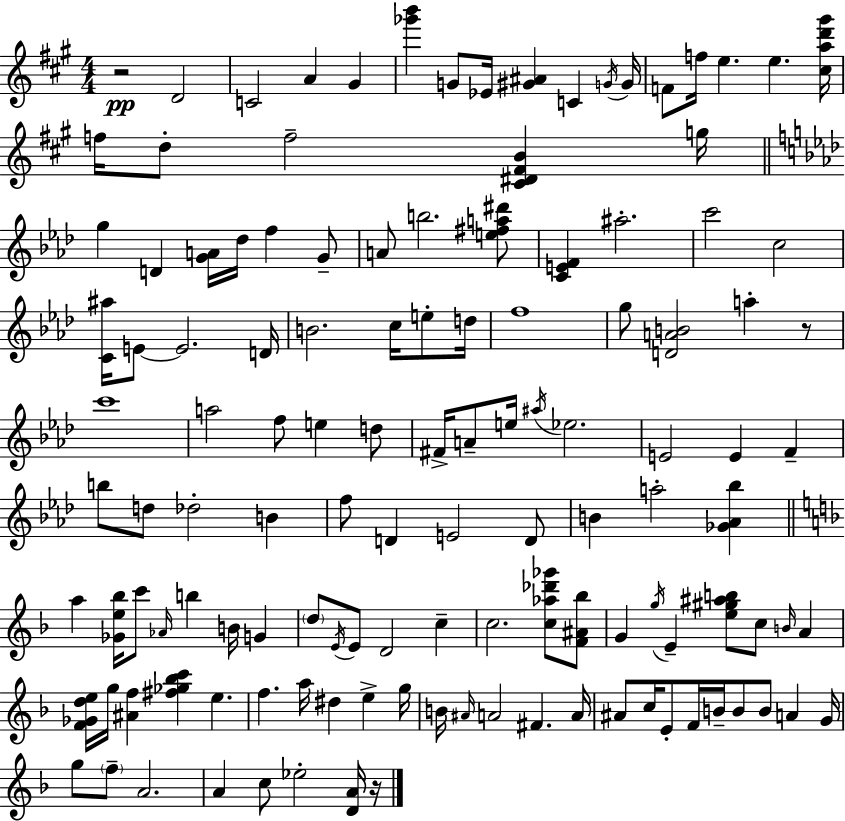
R/h D4/h C4/h A4/q G#4/q [Gb6,B6]/q G4/e Eb4/s [G#4,A#4]/q C4/q {G4/s} G4/s F4/e F5/s E5/q. E5/q. [C#5,A5,D6,G#6]/s F5/s D5/e F5/h [C#4,D#4,F#4,B4]/q G5/s G5/q D4/q [G4,A4]/s Db5/s F5/q G4/e A4/e B5/h. [E5,F#5,A5,D#6]/e [C4,E4,F4]/q A#5/h. C6/h C5/h [C4,A#5]/s E4/e E4/h. D4/s B4/h. C5/s E5/e D5/s F5/w G5/e [D4,A4,B4]/h A5/q R/e C6/w A5/h F5/e E5/q D5/e F#4/s A4/e E5/s {A#5/s} Eb5/h. E4/h E4/q F4/q B5/e D5/e Db5/h B4/q F5/e D4/q E4/h D4/e B4/q A5/h [Gb4,Ab4,Bb5]/q A5/q [Gb4,E5,Bb5]/s C6/e {Ab4/s} B5/q B4/s G4/q D5/e {E4/s} E4/e D4/h C5/q C5/h. [C5,Ab5,Db6,Gb6]/e [F4,A#4,Bb5]/e G4/q {G5/s} E4/q [E5,G#5,A#5,B5]/e C5/e {B4/s} A4/q [F4,Gb4,D5,E5]/s G5/s [A#4,F5]/q [F#5,Gb5,Bb5,C6]/q E5/q. F5/q. A5/s D#5/q E5/q G5/s B4/s {A#4/s} A4/h F#4/q. A4/s A#4/e C5/s E4/e F4/s B4/s B4/e B4/e A4/q G4/s G5/e F5/e A4/h. A4/q C5/e Eb5/h [D4,A4]/s R/s